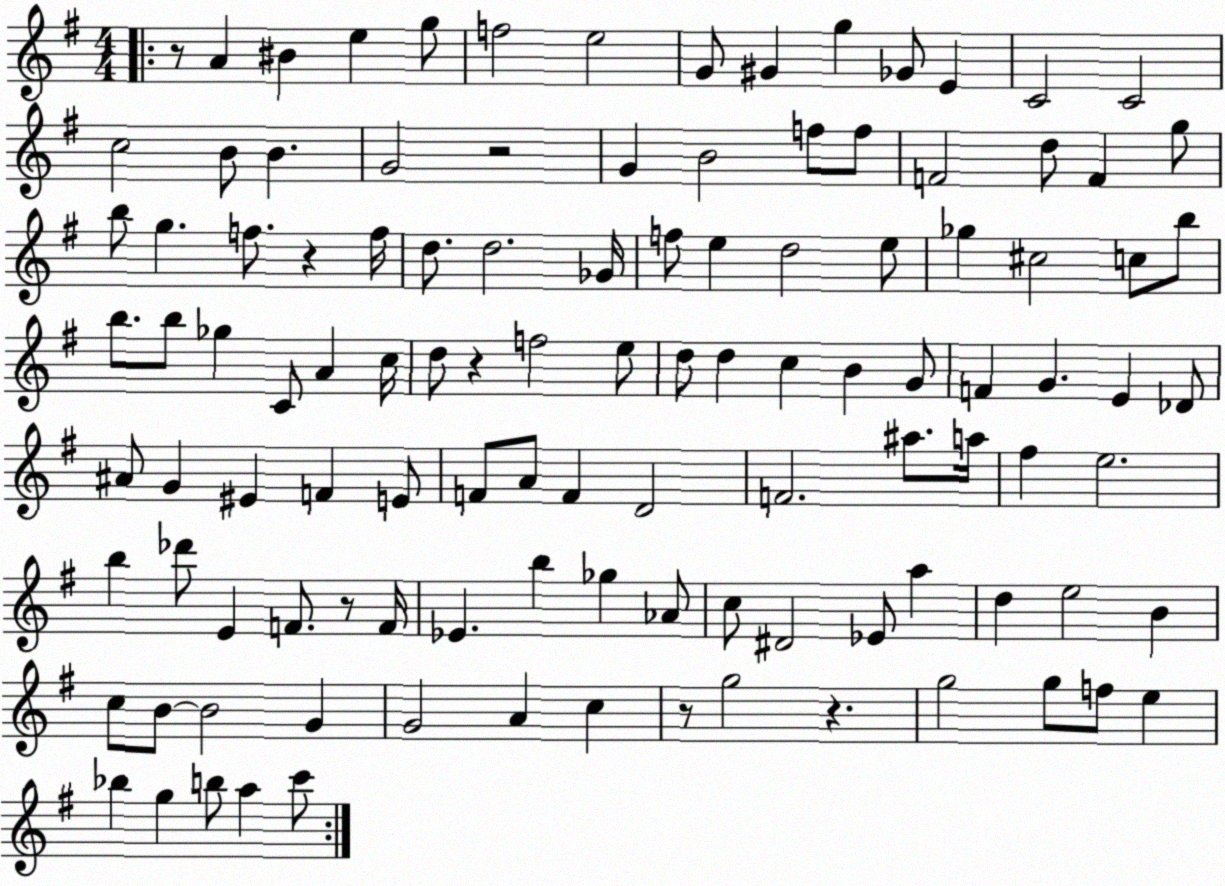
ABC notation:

X:1
T:
M:4/4
L:1/8
K:G
|: z A2 ^B2 e2 g | =f4 e4 | G ^G2 =g2 _G E2 | C4 C4 |
c4 B B3 | G4 z4 | G2 B4 =f =f | =F4 d =F2 g |
b g3 =f3/2 z2 =f/2 | d3/2 d6 _G/2 | =f e2 d4 e | _g2 ^c4 =c b |
b3/2 b _g2 C A2 c/2 | d z2 =f4 e | d d2 c2 B2 G | =F2 G3 E2 _D |
^A G2 ^E2 =F2 =E | =F A =F2 D4 | =F6 ^a3/2 =a/2 | f2 e6 |
b2 _d' E2 =F3/2 z =F/2 | _E3 b2 _g2 _A | c ^D4 _E a2 | d2 e4 B2 |
c B- B4 G2 | G4 A2 c2 | z g4 z3 | g4 g =f e2 |
_b2 g2 =b a2 c' :|